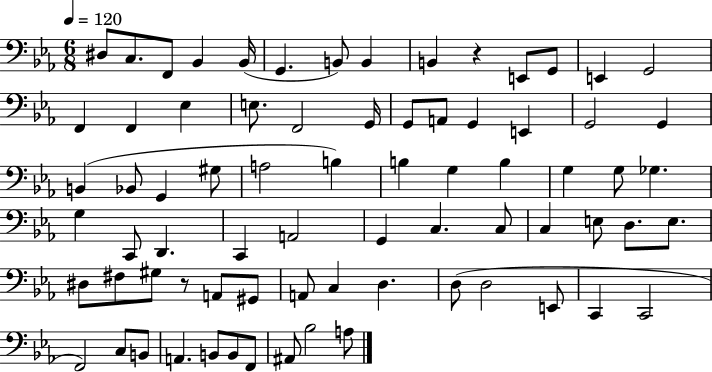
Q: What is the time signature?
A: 6/8